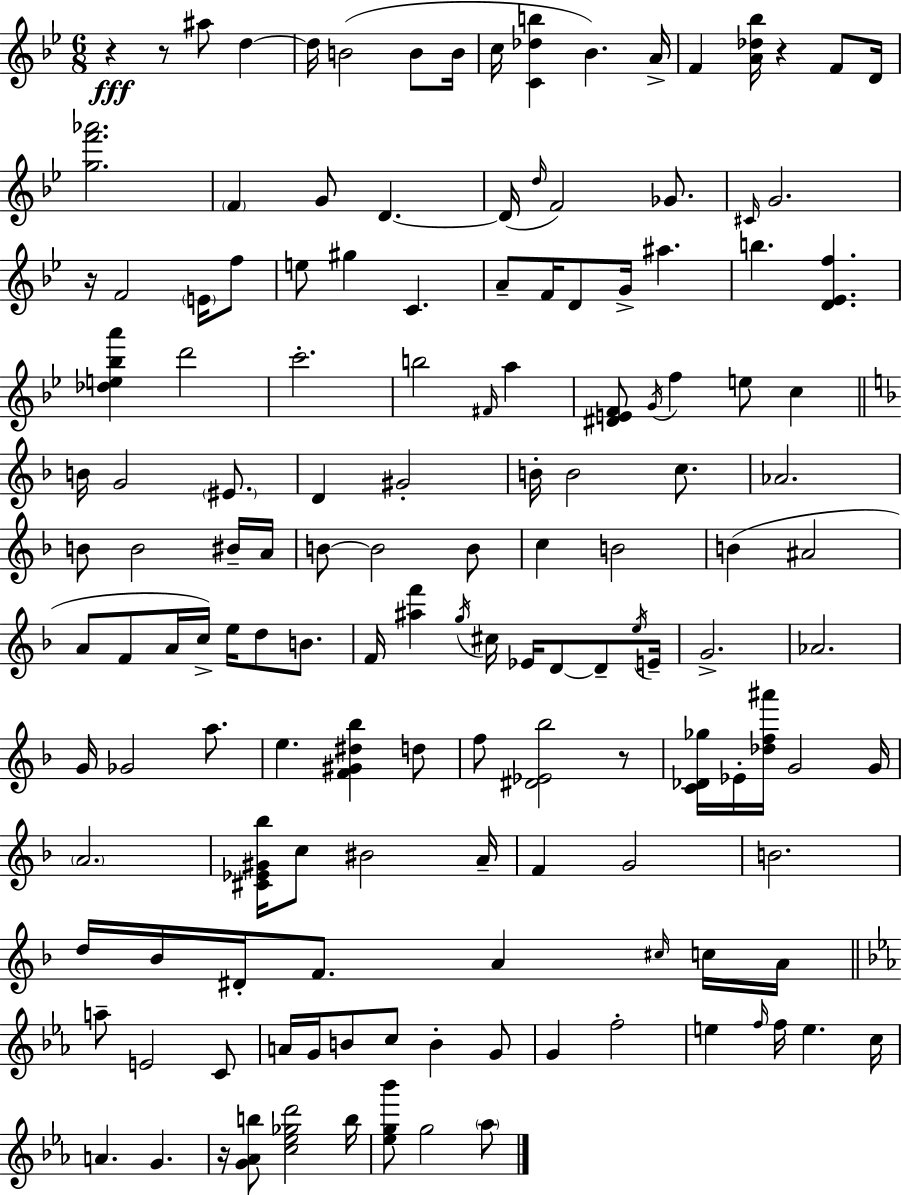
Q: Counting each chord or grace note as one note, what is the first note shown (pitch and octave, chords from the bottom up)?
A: A#5